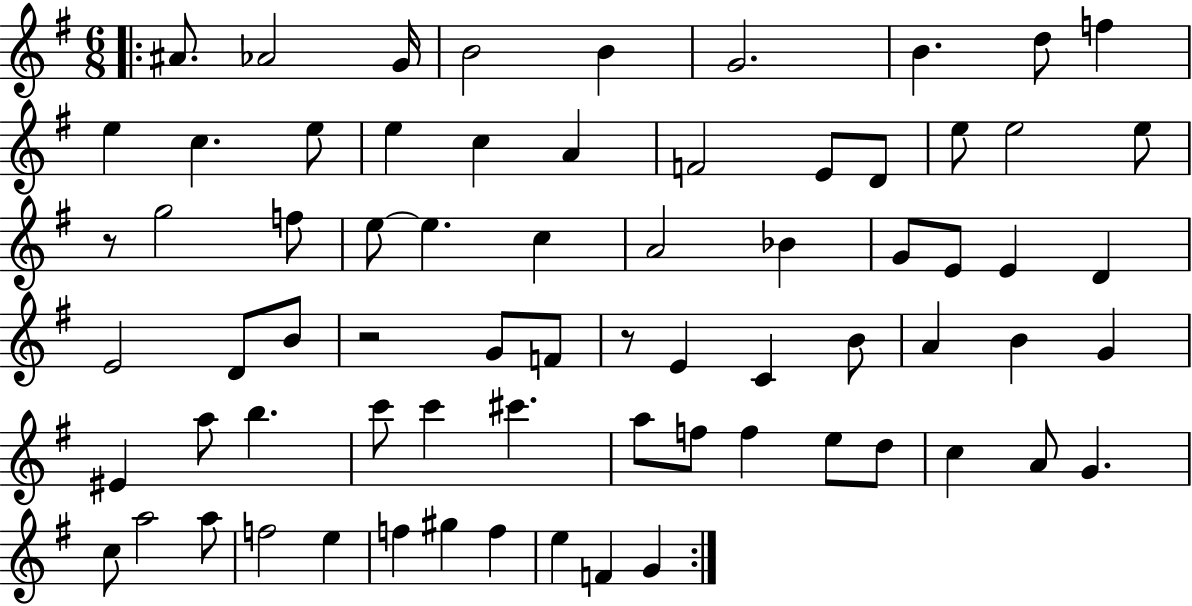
{
  \clef treble
  \numericTimeSignature
  \time 6/8
  \key g \major
  \repeat volta 2 { \bar ".|:" ais'8. aes'2 g'16 | b'2 b'4 | g'2. | b'4. d''8 f''4 | \break e''4 c''4. e''8 | e''4 c''4 a'4 | f'2 e'8 d'8 | e''8 e''2 e''8 | \break r8 g''2 f''8 | e''8~ e''4. c''4 | a'2 bes'4 | g'8 e'8 e'4 d'4 | \break e'2 d'8 b'8 | r2 g'8 f'8 | r8 e'4 c'4 b'8 | a'4 b'4 g'4 | \break eis'4 a''8 b''4. | c'''8 c'''4 cis'''4. | a''8 f''8 f''4 e''8 d''8 | c''4 a'8 g'4. | \break c''8 a''2 a''8 | f''2 e''4 | f''4 gis''4 f''4 | e''4 f'4 g'4 | \break }
}